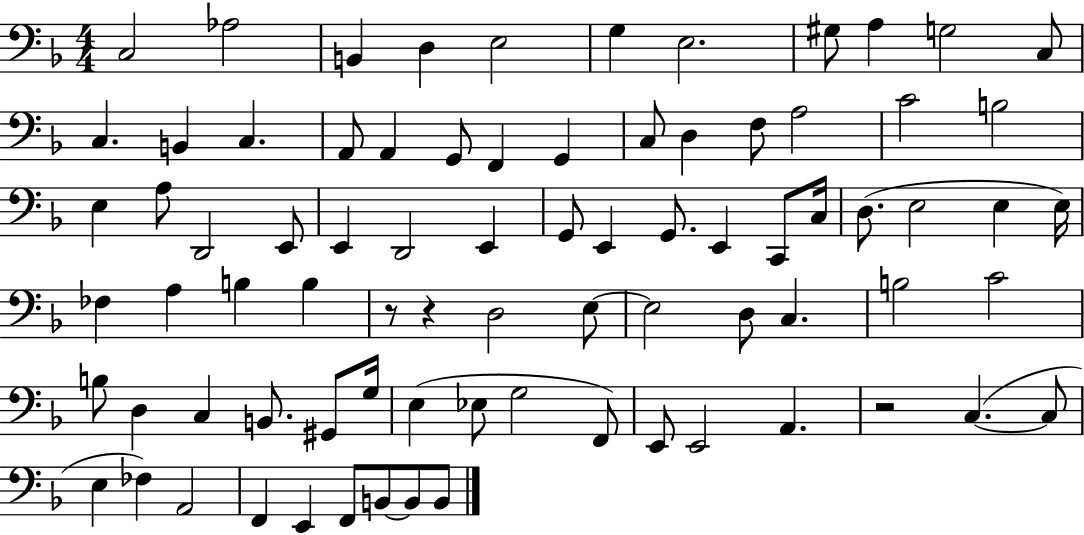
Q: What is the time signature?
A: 4/4